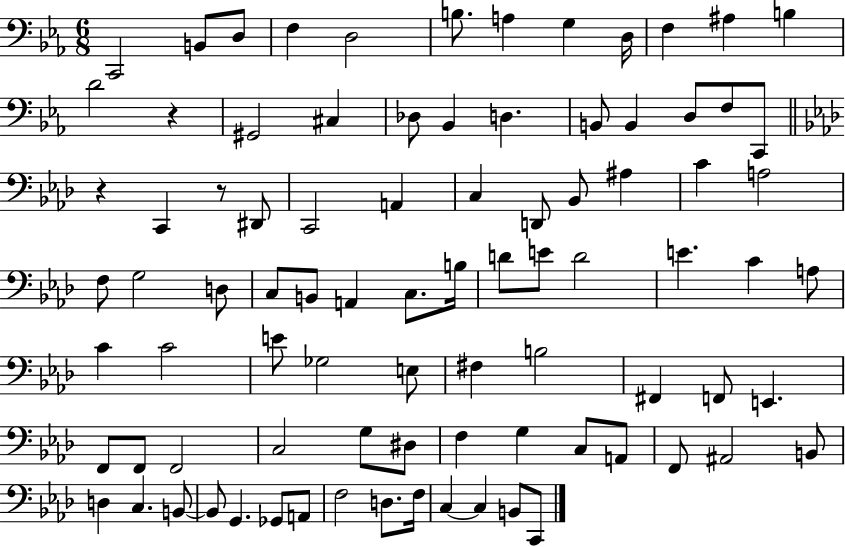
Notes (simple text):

C2/h B2/e D3/e F3/q D3/h B3/e. A3/q G3/q D3/s F3/q A#3/q B3/q D4/h R/q G#2/h C#3/q Db3/e Bb2/q D3/q. B2/e B2/q D3/e F3/e C2/e R/q C2/q R/e D#2/e C2/h A2/q C3/q D2/e Bb2/e A#3/q C4/q A3/h F3/e G3/h D3/e C3/e B2/e A2/q C3/e. B3/s D4/e E4/e D4/h E4/q. C4/q A3/e C4/q C4/h E4/e Gb3/h E3/e F#3/q B3/h F#2/q F2/e E2/q. F2/e F2/e F2/h C3/h G3/e D#3/e F3/q G3/q C3/e A2/e F2/e A#2/h B2/e D3/q C3/q. B2/e B2/e G2/q. Gb2/e A2/e F3/h D3/e. F3/s C3/q C3/q B2/e C2/e